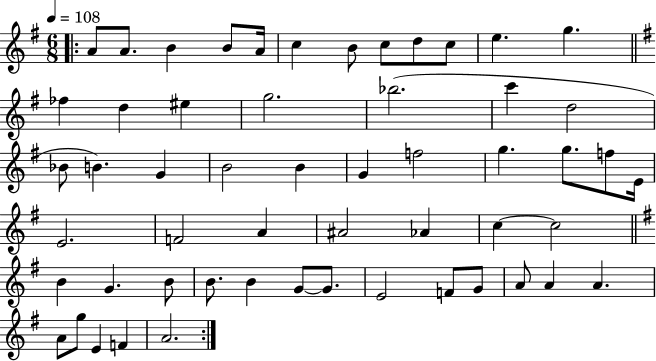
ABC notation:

X:1
T:
M:6/8
L:1/8
Q:1/4=108
K:G
|: A A3/2 B2 B A/2 | c2 B c d c | e3 g3 ||
K:G
_f2 d2 ^e2 | g6 | (_b6 | c'2 d4 |
_B =B3) G2 | B4 B2 | G2 =f4 | g3 g3/2 =f E/2 |
E6 | =F4 A2 | ^A4 _A2 | c2- c4 ||
K:G
B2 G3 B | B3/2 B2 G- G3/2 | E4 =F G | A A2 A3 |
A g E2 =F2 | A6 :|